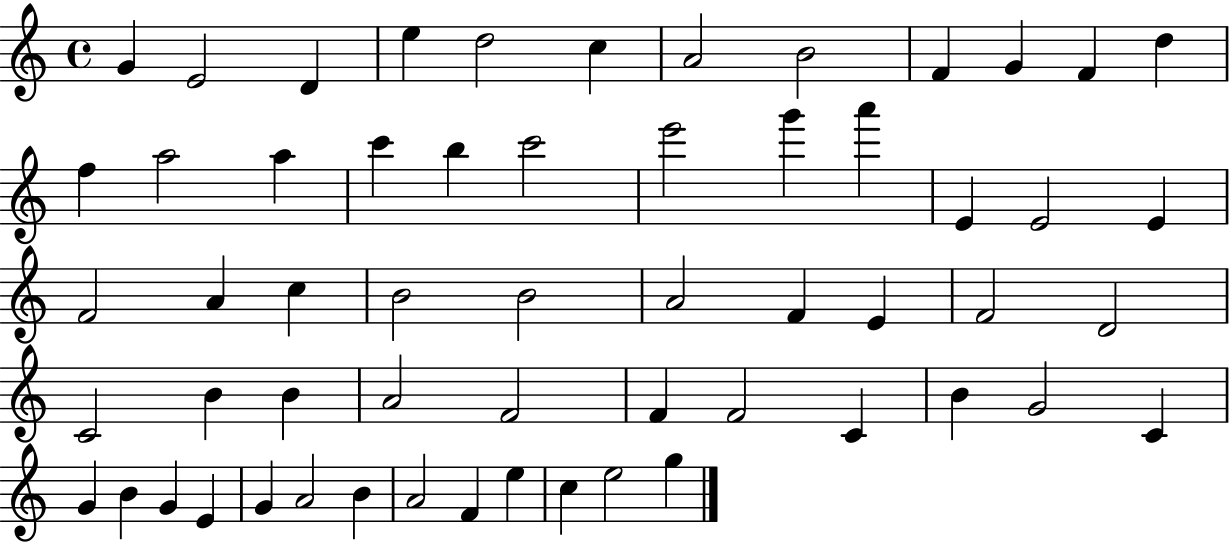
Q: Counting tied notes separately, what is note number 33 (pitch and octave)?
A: F4